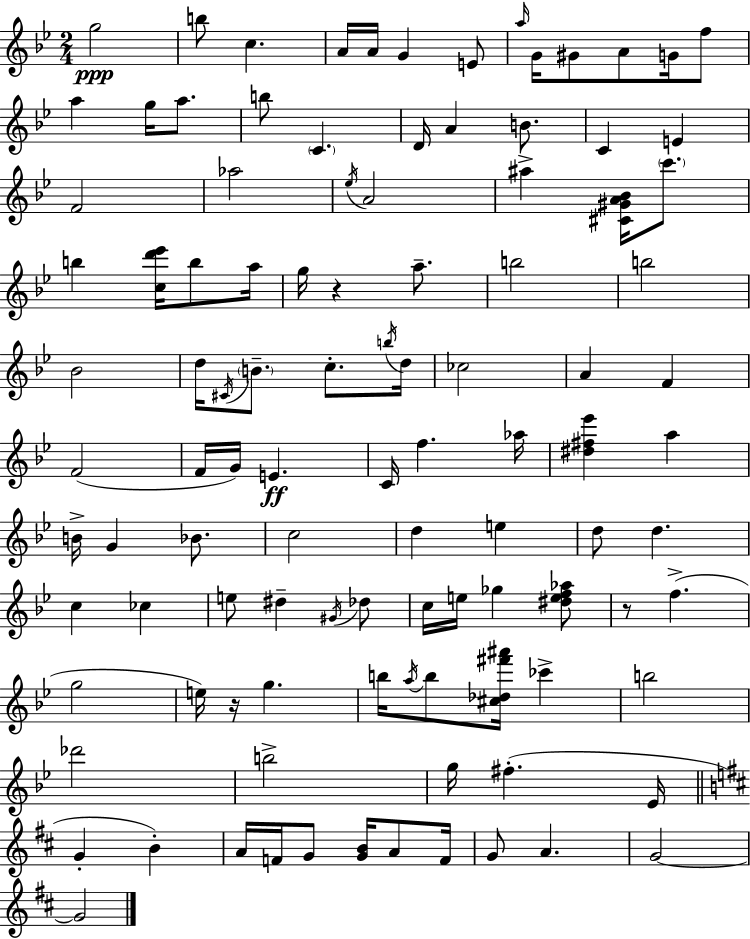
X:1
T:
M:2/4
L:1/8
K:Bb
!ppp!g4 | =b c3 | A/2 A/2 G2 =E | {a/2} G/2 ^G A =G/2 f |
a2 g/2 a3/2 | =b C3 | D/2 A2 =B3/2 | C2 =E2 |
F4 | _a4 | {/e/2} A4 | !accent!^a2 [^C^G=AB]/2 =c'3/2 |
=b2 [cd'e']/2 =b a/2 | g/2 z2 !tenuto!a3/2 | =b4 | =b4 |
B4 | d/2 {/^C/2} !tenuto!=B3/2 .=c3/2 {/=b/2} d/2 | _c4 | A2 F2 |
(F4 | F/2 G/2) !ff!=E3 | C/2 f3 _a/2 | [^d^fe']2 a2 |
!accent!=B/2 G2 _B3/2 | c4 | d2 =e2 | d d3 |
c2 _c2 | =e !tenuto!^d2 {/^G/2} _d | c/2 =e/2 _g2 [^d=ef_a] | z (!accent!f3 |
g4 | =e/2) z/2 g3 | =b/2 {/a/2} =b [^c_d^f'^a']/2 !accent!_c'2 | =b4 |
_d'4 | !accent!=b4 | g/2 (.^f3 E/2 ||
K:Bm
.G2 .B2) | A/2 =F/2 G [GB]/2 A =F/2 | G A3 | G4- |
G4 |]